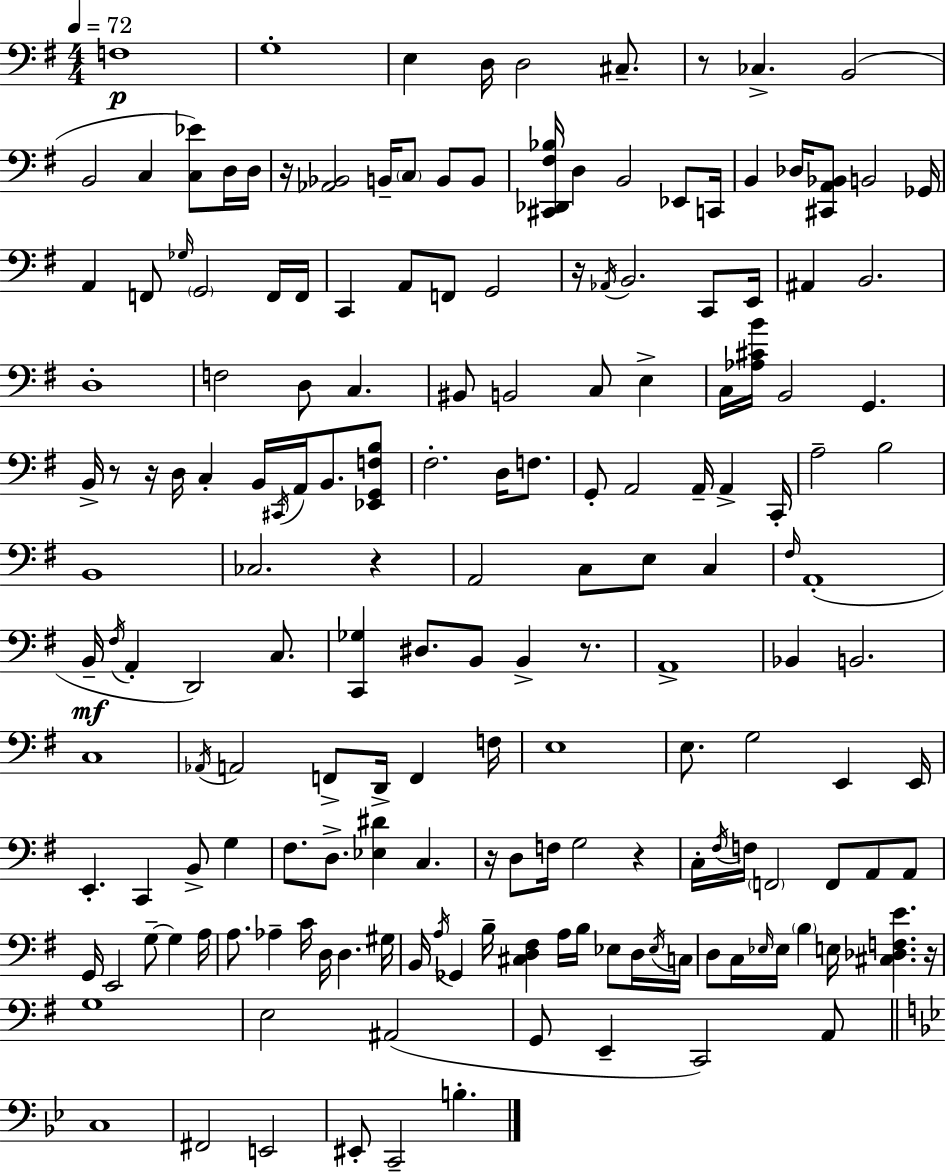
F3/w G3/w E3/q D3/s D3/h C#3/e. R/e Cb3/q. B2/h B2/h C3/q [C3,Eb4]/e D3/s D3/s R/s [Ab2,Bb2]/h B2/s C3/e B2/e B2/e [C#2,Db2,F#3,Bb3]/s D3/q B2/h Eb2/e C2/s B2/q Db3/s [C#2,A2,Bb2]/e B2/h Gb2/s A2/q F2/e {Gb3/s} G2/h F2/s F2/s C2/q A2/e F2/e G2/h R/s {Ab2/s} B2/h. C2/e E2/s A#2/q B2/h. D3/w F3/h D3/e C3/q. B#2/e B2/h C3/e E3/q C3/s [Ab3,C#4,B4]/s B2/h G2/q. B2/s R/e R/s D3/s C3/q B2/s {C#2/s} A2/s B2/e. [Eb2,G2,F3,B3]/e F#3/h. D3/s F3/e. G2/e A2/h A2/s A2/q C2/s A3/h B3/h B2/w Cb3/h. R/q A2/h C3/e E3/e C3/q {F#3/s} A2/w B2/s {F#3/s} A2/q D2/h C3/e. [C2,Gb3]/q D#3/e. B2/e B2/q R/e. A2/w Bb2/q B2/h. C3/w {Ab2/s} A2/h F2/e D2/s F2/q F3/s E3/w E3/e. G3/h E2/q E2/s E2/q. C2/q B2/e G3/q F#3/e. D3/e. [Eb3,D#4]/q C3/q. R/s D3/e F3/s G3/h R/q C3/s {F#3/s} F3/s F2/h F2/e A2/e A2/e G2/s E2/h G3/e G3/q A3/s A3/e. Ab3/q C4/s D3/s D3/q. G#3/s B2/s {A3/s} Gb2/q B3/s [C#3,D3,F#3]/q A3/s B3/s Eb3/e D3/s {Eb3/s} C3/s D3/e C3/s {Eb3/s} Eb3/s B3/q E3/s [C#3,Db3,F3,E4]/q. R/s G3/w E3/h A#2/h G2/e E2/q C2/h A2/e C3/w F#2/h E2/h E#2/e C2/h B3/q.